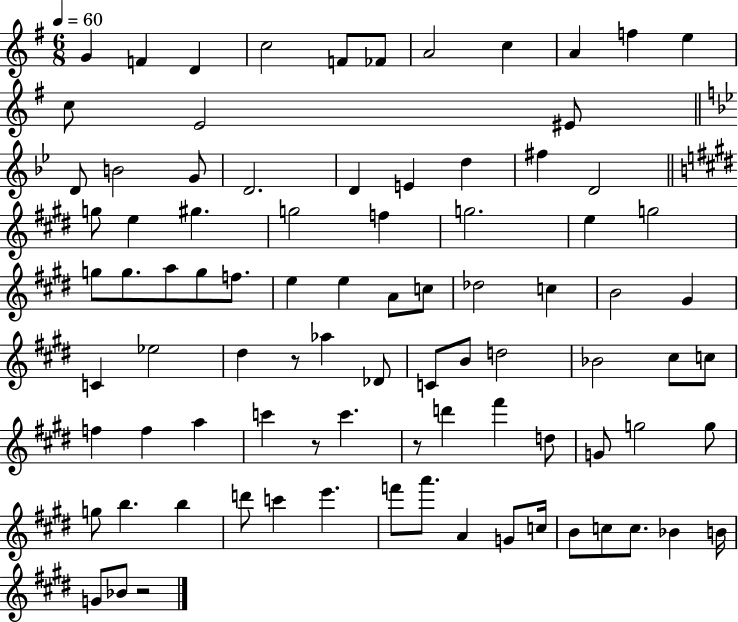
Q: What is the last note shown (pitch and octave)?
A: Bb4